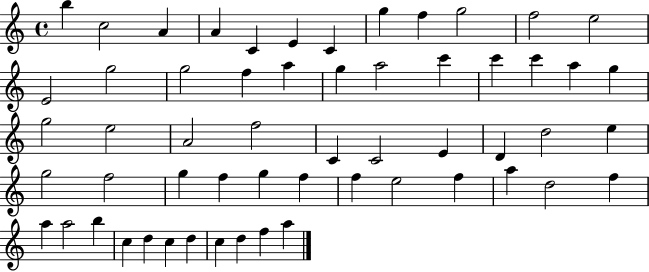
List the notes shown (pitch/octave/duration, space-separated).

B5/q C5/h A4/q A4/q C4/q E4/q C4/q G5/q F5/q G5/h F5/h E5/h E4/h G5/h G5/h F5/q A5/q G5/q A5/h C6/q C6/q C6/q A5/q G5/q G5/h E5/h A4/h F5/h C4/q C4/h E4/q D4/q D5/h E5/q G5/h F5/h G5/q F5/q G5/q F5/q F5/q E5/h F5/q A5/q D5/h F5/q A5/q A5/h B5/q C5/q D5/q C5/q D5/q C5/q D5/q F5/q A5/q